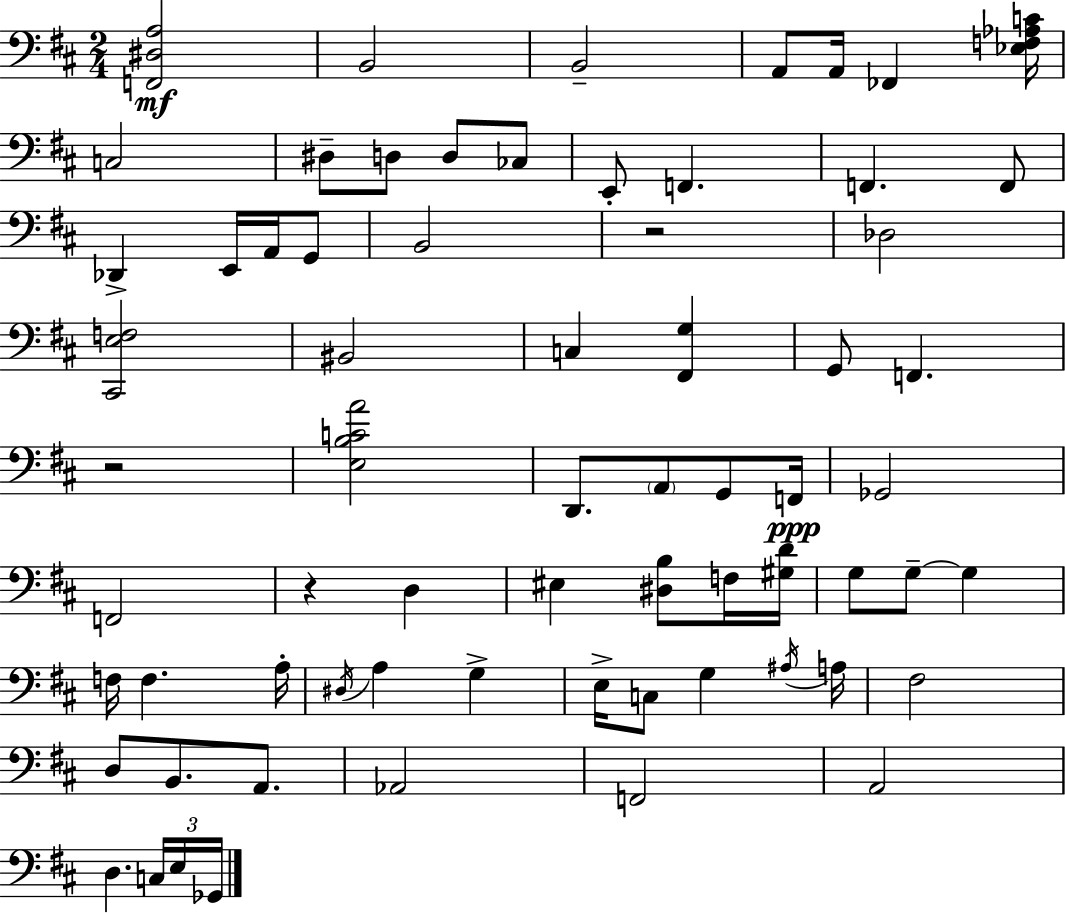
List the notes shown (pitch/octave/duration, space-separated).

[F2,D#3,A3]/h B2/h B2/h A2/e A2/s Fb2/q [Eb3,F3,Ab3,C4]/s C3/h D#3/e D3/e D3/e Cb3/e E2/e F2/q. F2/q. F2/e Db2/q E2/s A2/s G2/e B2/h R/h Db3/h [C#2,E3,F3]/h B#2/h C3/q [F#2,G3]/q G2/e F2/q. R/h [E3,B3,C4,A4]/h D2/e. A2/e G2/e F2/s Gb2/h F2/h R/q D3/q E#3/q [D#3,B3]/e F3/s [G#3,D4]/s G3/e G3/e G3/q F3/s F3/q. A3/s {D#3/s} A3/q G3/q E3/s C3/e G3/q {A#3/s} A3/s F#3/h D3/e B2/e. A2/e. Ab2/h F2/h A2/h D3/q. 3(C3/s E3/s Gb2/s)